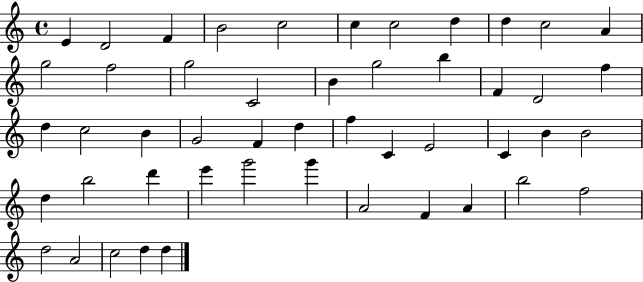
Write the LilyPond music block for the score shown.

{
  \clef treble
  \time 4/4
  \defaultTimeSignature
  \key c \major
  e'4 d'2 f'4 | b'2 c''2 | c''4 c''2 d''4 | d''4 c''2 a'4 | \break g''2 f''2 | g''2 c'2 | b'4 g''2 b''4 | f'4 d'2 f''4 | \break d''4 c''2 b'4 | g'2 f'4 d''4 | f''4 c'4 e'2 | c'4 b'4 b'2 | \break d''4 b''2 d'''4 | e'''4 g'''2 g'''4 | a'2 f'4 a'4 | b''2 f''2 | \break d''2 a'2 | c''2 d''4 d''4 | \bar "|."
}